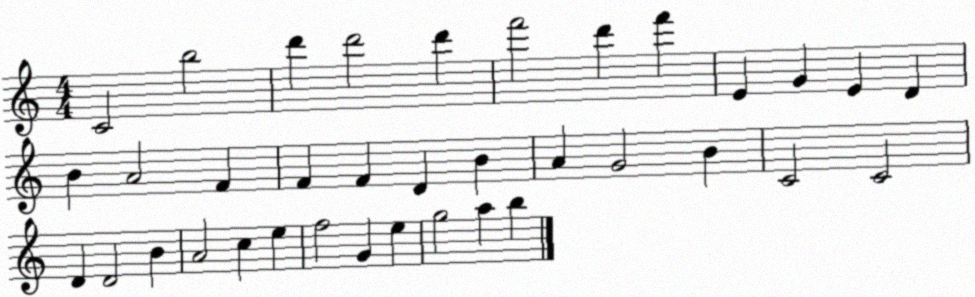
X:1
T:
M:4/4
L:1/8
K:C
C4 b4 | d'2 d'4 d'2 | f'4 d'2 f'2 | E2 G2 E2 D2 |
B2 A4 F2 | F2 F2 D2 B2 | A2 G4 B2 | C4 C4 |
D2 D4 B2 | A4 c2 e2 | f4 G2 e2 | g4 a2 b2 |]